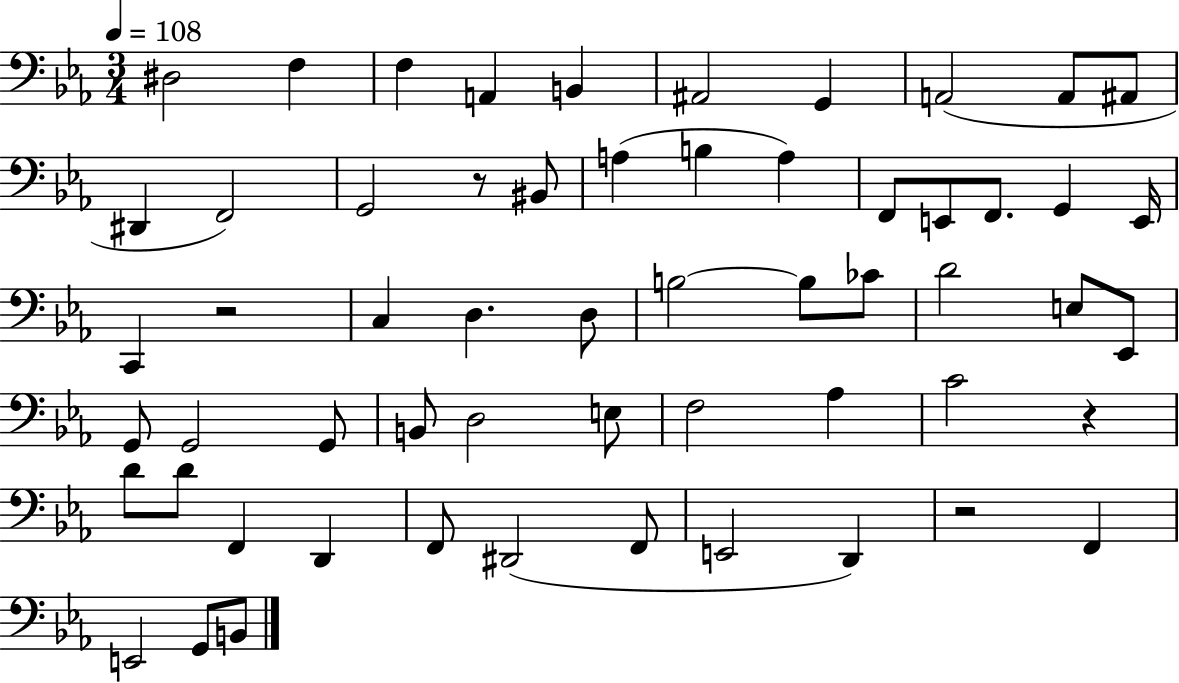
X:1
T:
M:3/4
L:1/8
Q:1/4=108
K:Eb clef=bass
^D,4 F,2 | F,2 =A,,2 =B,,2 | ^A,,4 G,,2 | (=A,,4 =A,, ^A,, |
^D,,2 F,,4) | G,,4 z ^B,, | (=A,2 =B,2 =A,2) | F,, =E,, F,,3/2 G,,2 =E,,/2 |
C,,2 z4 | C,2 D,3 D, | =B,4- =B, _C | D4 =E, _E,, |
G,, G,,4 G,, | =B,, D,4 =E, | F,4 A,2 | C4 z2 |
D D F,,2 D,,2 | F,, (^D,,4 F,, | =E,,4 D,,2) | z4 F,,2 |
=E,,4 G,, =B,, |]